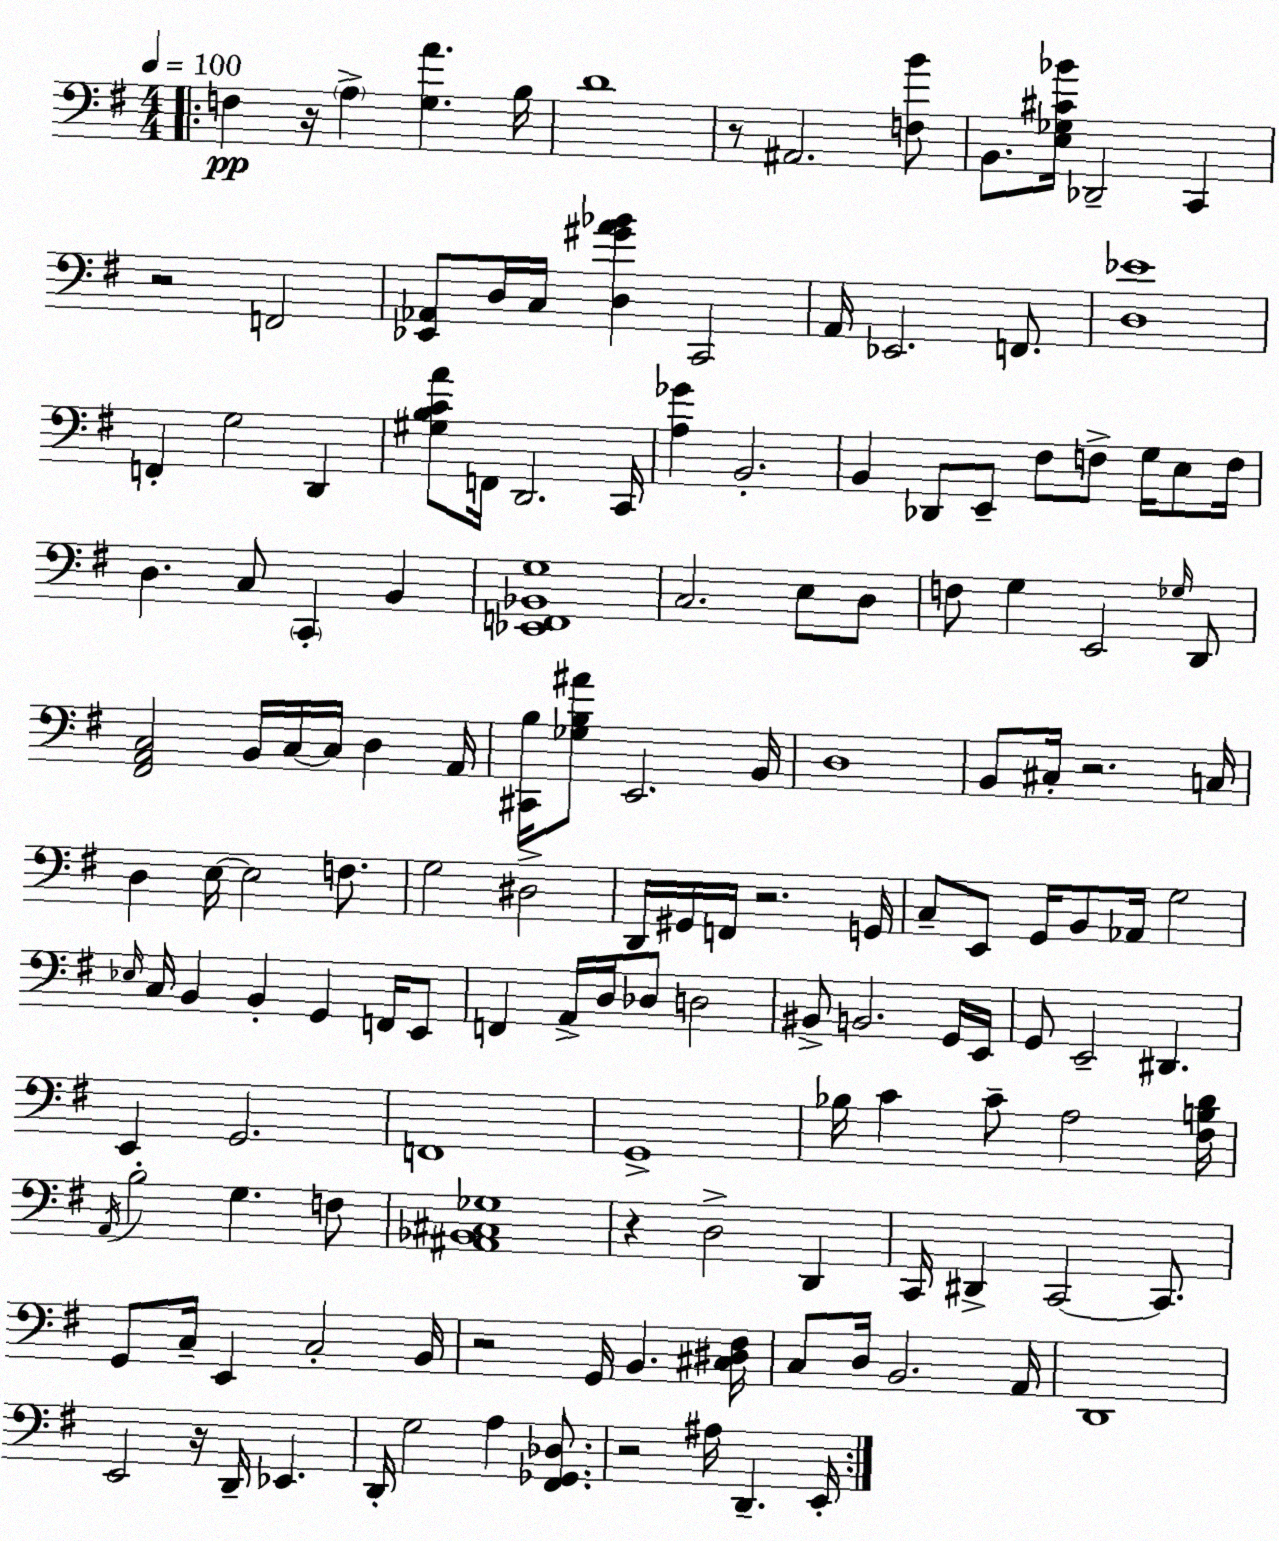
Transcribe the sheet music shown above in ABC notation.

X:1
T:
M:4/4
L:1/8
Q:1/4=100
K:Em clef=bass
|: !pp!=F,2 z/2 !accent!A,2 [G,A]3 B,/2 | D8 | z ^A,,6 [=F,B] | B,,3/2 [E,_G,^C_B]/2 !tenuto!_D,,4 =C,,2 |
z4 =F,,4 | [_E,,_A,,] D,/2 C,/2 [D,^G=A_B]2 C,,4 | A,,/2 _E,,6 =F,,3/2 | [D,_E]8 |
.=F,,2 G,4 D,,2 | [^G,B,CA] =F,,/2 D,,6 C,,/2 | [A,_G]2 .B,,6 | B,,2 _D,, !tenuto!E,, F, !accent!=F, G,/2 E, =F,/2 |
D,3 C, .C,,2 B,,2 | [_E,,=F,,_B,,G,]8 | C,6 E, D, | =F, G,2 E,,4 {_G,/2} D,, |
[F,,A,,C,]4 B,,/2 C,/2- C,/2 D,2 A,,/2 | [^C,,B,]/2 [_G,B,^A] E,,6 B,,/2 | D,8 | B,, .^C,/2 z6 =C,/2 |
D,2 E,/2- E,4 =F,3/2 | G,4 !accent!^D,4 | D,,/2 ^G,,/2 =F,,/2 z6 =G,,/2 | !tenuto!C, E,, G,,/2 B,, _A,,/2 G,4 |
{_E,/2} C,/2 B,,2 .B,,2 G,,2 =F,,/2 =E,, | =F,,2 !accent!A,,/2 D,/2 _D, =D,4 | !accent!^B,, =B,,6 G,,/2 E,,/2 | G,, !tenuto!E,,4 ^D,,3 |
E,,2 G,,6 | =F,,8 | !accent!G,,8 | _B,/2 C2 !tenuto!C A,4 [F,=B,D]/2 |
{/A,,/2} .B,4 G,3 =F, | [^A,,_B,,^C,_G,]8 | z2 !accent!D,4 D,,2 | C,,/2 !accent!^D,,2 C,,4- C,,3/2 |
G,, !tenuto!C,/2 E,,2 .C,4 B,,/2 | z4 G,,/2 B,,3 [^C,^D,F,]/2 | C, D,/2 B,,6 A,,/2 | D,,8 |
E,,4 z/2 !tenuto!D,,/2 _E,,3 | .D,,/2 G,4 A,2 [F,,_G,,_D,]3/2 | z4 ^A,/2 !tenuto!D,,3 .E,,/2 :|